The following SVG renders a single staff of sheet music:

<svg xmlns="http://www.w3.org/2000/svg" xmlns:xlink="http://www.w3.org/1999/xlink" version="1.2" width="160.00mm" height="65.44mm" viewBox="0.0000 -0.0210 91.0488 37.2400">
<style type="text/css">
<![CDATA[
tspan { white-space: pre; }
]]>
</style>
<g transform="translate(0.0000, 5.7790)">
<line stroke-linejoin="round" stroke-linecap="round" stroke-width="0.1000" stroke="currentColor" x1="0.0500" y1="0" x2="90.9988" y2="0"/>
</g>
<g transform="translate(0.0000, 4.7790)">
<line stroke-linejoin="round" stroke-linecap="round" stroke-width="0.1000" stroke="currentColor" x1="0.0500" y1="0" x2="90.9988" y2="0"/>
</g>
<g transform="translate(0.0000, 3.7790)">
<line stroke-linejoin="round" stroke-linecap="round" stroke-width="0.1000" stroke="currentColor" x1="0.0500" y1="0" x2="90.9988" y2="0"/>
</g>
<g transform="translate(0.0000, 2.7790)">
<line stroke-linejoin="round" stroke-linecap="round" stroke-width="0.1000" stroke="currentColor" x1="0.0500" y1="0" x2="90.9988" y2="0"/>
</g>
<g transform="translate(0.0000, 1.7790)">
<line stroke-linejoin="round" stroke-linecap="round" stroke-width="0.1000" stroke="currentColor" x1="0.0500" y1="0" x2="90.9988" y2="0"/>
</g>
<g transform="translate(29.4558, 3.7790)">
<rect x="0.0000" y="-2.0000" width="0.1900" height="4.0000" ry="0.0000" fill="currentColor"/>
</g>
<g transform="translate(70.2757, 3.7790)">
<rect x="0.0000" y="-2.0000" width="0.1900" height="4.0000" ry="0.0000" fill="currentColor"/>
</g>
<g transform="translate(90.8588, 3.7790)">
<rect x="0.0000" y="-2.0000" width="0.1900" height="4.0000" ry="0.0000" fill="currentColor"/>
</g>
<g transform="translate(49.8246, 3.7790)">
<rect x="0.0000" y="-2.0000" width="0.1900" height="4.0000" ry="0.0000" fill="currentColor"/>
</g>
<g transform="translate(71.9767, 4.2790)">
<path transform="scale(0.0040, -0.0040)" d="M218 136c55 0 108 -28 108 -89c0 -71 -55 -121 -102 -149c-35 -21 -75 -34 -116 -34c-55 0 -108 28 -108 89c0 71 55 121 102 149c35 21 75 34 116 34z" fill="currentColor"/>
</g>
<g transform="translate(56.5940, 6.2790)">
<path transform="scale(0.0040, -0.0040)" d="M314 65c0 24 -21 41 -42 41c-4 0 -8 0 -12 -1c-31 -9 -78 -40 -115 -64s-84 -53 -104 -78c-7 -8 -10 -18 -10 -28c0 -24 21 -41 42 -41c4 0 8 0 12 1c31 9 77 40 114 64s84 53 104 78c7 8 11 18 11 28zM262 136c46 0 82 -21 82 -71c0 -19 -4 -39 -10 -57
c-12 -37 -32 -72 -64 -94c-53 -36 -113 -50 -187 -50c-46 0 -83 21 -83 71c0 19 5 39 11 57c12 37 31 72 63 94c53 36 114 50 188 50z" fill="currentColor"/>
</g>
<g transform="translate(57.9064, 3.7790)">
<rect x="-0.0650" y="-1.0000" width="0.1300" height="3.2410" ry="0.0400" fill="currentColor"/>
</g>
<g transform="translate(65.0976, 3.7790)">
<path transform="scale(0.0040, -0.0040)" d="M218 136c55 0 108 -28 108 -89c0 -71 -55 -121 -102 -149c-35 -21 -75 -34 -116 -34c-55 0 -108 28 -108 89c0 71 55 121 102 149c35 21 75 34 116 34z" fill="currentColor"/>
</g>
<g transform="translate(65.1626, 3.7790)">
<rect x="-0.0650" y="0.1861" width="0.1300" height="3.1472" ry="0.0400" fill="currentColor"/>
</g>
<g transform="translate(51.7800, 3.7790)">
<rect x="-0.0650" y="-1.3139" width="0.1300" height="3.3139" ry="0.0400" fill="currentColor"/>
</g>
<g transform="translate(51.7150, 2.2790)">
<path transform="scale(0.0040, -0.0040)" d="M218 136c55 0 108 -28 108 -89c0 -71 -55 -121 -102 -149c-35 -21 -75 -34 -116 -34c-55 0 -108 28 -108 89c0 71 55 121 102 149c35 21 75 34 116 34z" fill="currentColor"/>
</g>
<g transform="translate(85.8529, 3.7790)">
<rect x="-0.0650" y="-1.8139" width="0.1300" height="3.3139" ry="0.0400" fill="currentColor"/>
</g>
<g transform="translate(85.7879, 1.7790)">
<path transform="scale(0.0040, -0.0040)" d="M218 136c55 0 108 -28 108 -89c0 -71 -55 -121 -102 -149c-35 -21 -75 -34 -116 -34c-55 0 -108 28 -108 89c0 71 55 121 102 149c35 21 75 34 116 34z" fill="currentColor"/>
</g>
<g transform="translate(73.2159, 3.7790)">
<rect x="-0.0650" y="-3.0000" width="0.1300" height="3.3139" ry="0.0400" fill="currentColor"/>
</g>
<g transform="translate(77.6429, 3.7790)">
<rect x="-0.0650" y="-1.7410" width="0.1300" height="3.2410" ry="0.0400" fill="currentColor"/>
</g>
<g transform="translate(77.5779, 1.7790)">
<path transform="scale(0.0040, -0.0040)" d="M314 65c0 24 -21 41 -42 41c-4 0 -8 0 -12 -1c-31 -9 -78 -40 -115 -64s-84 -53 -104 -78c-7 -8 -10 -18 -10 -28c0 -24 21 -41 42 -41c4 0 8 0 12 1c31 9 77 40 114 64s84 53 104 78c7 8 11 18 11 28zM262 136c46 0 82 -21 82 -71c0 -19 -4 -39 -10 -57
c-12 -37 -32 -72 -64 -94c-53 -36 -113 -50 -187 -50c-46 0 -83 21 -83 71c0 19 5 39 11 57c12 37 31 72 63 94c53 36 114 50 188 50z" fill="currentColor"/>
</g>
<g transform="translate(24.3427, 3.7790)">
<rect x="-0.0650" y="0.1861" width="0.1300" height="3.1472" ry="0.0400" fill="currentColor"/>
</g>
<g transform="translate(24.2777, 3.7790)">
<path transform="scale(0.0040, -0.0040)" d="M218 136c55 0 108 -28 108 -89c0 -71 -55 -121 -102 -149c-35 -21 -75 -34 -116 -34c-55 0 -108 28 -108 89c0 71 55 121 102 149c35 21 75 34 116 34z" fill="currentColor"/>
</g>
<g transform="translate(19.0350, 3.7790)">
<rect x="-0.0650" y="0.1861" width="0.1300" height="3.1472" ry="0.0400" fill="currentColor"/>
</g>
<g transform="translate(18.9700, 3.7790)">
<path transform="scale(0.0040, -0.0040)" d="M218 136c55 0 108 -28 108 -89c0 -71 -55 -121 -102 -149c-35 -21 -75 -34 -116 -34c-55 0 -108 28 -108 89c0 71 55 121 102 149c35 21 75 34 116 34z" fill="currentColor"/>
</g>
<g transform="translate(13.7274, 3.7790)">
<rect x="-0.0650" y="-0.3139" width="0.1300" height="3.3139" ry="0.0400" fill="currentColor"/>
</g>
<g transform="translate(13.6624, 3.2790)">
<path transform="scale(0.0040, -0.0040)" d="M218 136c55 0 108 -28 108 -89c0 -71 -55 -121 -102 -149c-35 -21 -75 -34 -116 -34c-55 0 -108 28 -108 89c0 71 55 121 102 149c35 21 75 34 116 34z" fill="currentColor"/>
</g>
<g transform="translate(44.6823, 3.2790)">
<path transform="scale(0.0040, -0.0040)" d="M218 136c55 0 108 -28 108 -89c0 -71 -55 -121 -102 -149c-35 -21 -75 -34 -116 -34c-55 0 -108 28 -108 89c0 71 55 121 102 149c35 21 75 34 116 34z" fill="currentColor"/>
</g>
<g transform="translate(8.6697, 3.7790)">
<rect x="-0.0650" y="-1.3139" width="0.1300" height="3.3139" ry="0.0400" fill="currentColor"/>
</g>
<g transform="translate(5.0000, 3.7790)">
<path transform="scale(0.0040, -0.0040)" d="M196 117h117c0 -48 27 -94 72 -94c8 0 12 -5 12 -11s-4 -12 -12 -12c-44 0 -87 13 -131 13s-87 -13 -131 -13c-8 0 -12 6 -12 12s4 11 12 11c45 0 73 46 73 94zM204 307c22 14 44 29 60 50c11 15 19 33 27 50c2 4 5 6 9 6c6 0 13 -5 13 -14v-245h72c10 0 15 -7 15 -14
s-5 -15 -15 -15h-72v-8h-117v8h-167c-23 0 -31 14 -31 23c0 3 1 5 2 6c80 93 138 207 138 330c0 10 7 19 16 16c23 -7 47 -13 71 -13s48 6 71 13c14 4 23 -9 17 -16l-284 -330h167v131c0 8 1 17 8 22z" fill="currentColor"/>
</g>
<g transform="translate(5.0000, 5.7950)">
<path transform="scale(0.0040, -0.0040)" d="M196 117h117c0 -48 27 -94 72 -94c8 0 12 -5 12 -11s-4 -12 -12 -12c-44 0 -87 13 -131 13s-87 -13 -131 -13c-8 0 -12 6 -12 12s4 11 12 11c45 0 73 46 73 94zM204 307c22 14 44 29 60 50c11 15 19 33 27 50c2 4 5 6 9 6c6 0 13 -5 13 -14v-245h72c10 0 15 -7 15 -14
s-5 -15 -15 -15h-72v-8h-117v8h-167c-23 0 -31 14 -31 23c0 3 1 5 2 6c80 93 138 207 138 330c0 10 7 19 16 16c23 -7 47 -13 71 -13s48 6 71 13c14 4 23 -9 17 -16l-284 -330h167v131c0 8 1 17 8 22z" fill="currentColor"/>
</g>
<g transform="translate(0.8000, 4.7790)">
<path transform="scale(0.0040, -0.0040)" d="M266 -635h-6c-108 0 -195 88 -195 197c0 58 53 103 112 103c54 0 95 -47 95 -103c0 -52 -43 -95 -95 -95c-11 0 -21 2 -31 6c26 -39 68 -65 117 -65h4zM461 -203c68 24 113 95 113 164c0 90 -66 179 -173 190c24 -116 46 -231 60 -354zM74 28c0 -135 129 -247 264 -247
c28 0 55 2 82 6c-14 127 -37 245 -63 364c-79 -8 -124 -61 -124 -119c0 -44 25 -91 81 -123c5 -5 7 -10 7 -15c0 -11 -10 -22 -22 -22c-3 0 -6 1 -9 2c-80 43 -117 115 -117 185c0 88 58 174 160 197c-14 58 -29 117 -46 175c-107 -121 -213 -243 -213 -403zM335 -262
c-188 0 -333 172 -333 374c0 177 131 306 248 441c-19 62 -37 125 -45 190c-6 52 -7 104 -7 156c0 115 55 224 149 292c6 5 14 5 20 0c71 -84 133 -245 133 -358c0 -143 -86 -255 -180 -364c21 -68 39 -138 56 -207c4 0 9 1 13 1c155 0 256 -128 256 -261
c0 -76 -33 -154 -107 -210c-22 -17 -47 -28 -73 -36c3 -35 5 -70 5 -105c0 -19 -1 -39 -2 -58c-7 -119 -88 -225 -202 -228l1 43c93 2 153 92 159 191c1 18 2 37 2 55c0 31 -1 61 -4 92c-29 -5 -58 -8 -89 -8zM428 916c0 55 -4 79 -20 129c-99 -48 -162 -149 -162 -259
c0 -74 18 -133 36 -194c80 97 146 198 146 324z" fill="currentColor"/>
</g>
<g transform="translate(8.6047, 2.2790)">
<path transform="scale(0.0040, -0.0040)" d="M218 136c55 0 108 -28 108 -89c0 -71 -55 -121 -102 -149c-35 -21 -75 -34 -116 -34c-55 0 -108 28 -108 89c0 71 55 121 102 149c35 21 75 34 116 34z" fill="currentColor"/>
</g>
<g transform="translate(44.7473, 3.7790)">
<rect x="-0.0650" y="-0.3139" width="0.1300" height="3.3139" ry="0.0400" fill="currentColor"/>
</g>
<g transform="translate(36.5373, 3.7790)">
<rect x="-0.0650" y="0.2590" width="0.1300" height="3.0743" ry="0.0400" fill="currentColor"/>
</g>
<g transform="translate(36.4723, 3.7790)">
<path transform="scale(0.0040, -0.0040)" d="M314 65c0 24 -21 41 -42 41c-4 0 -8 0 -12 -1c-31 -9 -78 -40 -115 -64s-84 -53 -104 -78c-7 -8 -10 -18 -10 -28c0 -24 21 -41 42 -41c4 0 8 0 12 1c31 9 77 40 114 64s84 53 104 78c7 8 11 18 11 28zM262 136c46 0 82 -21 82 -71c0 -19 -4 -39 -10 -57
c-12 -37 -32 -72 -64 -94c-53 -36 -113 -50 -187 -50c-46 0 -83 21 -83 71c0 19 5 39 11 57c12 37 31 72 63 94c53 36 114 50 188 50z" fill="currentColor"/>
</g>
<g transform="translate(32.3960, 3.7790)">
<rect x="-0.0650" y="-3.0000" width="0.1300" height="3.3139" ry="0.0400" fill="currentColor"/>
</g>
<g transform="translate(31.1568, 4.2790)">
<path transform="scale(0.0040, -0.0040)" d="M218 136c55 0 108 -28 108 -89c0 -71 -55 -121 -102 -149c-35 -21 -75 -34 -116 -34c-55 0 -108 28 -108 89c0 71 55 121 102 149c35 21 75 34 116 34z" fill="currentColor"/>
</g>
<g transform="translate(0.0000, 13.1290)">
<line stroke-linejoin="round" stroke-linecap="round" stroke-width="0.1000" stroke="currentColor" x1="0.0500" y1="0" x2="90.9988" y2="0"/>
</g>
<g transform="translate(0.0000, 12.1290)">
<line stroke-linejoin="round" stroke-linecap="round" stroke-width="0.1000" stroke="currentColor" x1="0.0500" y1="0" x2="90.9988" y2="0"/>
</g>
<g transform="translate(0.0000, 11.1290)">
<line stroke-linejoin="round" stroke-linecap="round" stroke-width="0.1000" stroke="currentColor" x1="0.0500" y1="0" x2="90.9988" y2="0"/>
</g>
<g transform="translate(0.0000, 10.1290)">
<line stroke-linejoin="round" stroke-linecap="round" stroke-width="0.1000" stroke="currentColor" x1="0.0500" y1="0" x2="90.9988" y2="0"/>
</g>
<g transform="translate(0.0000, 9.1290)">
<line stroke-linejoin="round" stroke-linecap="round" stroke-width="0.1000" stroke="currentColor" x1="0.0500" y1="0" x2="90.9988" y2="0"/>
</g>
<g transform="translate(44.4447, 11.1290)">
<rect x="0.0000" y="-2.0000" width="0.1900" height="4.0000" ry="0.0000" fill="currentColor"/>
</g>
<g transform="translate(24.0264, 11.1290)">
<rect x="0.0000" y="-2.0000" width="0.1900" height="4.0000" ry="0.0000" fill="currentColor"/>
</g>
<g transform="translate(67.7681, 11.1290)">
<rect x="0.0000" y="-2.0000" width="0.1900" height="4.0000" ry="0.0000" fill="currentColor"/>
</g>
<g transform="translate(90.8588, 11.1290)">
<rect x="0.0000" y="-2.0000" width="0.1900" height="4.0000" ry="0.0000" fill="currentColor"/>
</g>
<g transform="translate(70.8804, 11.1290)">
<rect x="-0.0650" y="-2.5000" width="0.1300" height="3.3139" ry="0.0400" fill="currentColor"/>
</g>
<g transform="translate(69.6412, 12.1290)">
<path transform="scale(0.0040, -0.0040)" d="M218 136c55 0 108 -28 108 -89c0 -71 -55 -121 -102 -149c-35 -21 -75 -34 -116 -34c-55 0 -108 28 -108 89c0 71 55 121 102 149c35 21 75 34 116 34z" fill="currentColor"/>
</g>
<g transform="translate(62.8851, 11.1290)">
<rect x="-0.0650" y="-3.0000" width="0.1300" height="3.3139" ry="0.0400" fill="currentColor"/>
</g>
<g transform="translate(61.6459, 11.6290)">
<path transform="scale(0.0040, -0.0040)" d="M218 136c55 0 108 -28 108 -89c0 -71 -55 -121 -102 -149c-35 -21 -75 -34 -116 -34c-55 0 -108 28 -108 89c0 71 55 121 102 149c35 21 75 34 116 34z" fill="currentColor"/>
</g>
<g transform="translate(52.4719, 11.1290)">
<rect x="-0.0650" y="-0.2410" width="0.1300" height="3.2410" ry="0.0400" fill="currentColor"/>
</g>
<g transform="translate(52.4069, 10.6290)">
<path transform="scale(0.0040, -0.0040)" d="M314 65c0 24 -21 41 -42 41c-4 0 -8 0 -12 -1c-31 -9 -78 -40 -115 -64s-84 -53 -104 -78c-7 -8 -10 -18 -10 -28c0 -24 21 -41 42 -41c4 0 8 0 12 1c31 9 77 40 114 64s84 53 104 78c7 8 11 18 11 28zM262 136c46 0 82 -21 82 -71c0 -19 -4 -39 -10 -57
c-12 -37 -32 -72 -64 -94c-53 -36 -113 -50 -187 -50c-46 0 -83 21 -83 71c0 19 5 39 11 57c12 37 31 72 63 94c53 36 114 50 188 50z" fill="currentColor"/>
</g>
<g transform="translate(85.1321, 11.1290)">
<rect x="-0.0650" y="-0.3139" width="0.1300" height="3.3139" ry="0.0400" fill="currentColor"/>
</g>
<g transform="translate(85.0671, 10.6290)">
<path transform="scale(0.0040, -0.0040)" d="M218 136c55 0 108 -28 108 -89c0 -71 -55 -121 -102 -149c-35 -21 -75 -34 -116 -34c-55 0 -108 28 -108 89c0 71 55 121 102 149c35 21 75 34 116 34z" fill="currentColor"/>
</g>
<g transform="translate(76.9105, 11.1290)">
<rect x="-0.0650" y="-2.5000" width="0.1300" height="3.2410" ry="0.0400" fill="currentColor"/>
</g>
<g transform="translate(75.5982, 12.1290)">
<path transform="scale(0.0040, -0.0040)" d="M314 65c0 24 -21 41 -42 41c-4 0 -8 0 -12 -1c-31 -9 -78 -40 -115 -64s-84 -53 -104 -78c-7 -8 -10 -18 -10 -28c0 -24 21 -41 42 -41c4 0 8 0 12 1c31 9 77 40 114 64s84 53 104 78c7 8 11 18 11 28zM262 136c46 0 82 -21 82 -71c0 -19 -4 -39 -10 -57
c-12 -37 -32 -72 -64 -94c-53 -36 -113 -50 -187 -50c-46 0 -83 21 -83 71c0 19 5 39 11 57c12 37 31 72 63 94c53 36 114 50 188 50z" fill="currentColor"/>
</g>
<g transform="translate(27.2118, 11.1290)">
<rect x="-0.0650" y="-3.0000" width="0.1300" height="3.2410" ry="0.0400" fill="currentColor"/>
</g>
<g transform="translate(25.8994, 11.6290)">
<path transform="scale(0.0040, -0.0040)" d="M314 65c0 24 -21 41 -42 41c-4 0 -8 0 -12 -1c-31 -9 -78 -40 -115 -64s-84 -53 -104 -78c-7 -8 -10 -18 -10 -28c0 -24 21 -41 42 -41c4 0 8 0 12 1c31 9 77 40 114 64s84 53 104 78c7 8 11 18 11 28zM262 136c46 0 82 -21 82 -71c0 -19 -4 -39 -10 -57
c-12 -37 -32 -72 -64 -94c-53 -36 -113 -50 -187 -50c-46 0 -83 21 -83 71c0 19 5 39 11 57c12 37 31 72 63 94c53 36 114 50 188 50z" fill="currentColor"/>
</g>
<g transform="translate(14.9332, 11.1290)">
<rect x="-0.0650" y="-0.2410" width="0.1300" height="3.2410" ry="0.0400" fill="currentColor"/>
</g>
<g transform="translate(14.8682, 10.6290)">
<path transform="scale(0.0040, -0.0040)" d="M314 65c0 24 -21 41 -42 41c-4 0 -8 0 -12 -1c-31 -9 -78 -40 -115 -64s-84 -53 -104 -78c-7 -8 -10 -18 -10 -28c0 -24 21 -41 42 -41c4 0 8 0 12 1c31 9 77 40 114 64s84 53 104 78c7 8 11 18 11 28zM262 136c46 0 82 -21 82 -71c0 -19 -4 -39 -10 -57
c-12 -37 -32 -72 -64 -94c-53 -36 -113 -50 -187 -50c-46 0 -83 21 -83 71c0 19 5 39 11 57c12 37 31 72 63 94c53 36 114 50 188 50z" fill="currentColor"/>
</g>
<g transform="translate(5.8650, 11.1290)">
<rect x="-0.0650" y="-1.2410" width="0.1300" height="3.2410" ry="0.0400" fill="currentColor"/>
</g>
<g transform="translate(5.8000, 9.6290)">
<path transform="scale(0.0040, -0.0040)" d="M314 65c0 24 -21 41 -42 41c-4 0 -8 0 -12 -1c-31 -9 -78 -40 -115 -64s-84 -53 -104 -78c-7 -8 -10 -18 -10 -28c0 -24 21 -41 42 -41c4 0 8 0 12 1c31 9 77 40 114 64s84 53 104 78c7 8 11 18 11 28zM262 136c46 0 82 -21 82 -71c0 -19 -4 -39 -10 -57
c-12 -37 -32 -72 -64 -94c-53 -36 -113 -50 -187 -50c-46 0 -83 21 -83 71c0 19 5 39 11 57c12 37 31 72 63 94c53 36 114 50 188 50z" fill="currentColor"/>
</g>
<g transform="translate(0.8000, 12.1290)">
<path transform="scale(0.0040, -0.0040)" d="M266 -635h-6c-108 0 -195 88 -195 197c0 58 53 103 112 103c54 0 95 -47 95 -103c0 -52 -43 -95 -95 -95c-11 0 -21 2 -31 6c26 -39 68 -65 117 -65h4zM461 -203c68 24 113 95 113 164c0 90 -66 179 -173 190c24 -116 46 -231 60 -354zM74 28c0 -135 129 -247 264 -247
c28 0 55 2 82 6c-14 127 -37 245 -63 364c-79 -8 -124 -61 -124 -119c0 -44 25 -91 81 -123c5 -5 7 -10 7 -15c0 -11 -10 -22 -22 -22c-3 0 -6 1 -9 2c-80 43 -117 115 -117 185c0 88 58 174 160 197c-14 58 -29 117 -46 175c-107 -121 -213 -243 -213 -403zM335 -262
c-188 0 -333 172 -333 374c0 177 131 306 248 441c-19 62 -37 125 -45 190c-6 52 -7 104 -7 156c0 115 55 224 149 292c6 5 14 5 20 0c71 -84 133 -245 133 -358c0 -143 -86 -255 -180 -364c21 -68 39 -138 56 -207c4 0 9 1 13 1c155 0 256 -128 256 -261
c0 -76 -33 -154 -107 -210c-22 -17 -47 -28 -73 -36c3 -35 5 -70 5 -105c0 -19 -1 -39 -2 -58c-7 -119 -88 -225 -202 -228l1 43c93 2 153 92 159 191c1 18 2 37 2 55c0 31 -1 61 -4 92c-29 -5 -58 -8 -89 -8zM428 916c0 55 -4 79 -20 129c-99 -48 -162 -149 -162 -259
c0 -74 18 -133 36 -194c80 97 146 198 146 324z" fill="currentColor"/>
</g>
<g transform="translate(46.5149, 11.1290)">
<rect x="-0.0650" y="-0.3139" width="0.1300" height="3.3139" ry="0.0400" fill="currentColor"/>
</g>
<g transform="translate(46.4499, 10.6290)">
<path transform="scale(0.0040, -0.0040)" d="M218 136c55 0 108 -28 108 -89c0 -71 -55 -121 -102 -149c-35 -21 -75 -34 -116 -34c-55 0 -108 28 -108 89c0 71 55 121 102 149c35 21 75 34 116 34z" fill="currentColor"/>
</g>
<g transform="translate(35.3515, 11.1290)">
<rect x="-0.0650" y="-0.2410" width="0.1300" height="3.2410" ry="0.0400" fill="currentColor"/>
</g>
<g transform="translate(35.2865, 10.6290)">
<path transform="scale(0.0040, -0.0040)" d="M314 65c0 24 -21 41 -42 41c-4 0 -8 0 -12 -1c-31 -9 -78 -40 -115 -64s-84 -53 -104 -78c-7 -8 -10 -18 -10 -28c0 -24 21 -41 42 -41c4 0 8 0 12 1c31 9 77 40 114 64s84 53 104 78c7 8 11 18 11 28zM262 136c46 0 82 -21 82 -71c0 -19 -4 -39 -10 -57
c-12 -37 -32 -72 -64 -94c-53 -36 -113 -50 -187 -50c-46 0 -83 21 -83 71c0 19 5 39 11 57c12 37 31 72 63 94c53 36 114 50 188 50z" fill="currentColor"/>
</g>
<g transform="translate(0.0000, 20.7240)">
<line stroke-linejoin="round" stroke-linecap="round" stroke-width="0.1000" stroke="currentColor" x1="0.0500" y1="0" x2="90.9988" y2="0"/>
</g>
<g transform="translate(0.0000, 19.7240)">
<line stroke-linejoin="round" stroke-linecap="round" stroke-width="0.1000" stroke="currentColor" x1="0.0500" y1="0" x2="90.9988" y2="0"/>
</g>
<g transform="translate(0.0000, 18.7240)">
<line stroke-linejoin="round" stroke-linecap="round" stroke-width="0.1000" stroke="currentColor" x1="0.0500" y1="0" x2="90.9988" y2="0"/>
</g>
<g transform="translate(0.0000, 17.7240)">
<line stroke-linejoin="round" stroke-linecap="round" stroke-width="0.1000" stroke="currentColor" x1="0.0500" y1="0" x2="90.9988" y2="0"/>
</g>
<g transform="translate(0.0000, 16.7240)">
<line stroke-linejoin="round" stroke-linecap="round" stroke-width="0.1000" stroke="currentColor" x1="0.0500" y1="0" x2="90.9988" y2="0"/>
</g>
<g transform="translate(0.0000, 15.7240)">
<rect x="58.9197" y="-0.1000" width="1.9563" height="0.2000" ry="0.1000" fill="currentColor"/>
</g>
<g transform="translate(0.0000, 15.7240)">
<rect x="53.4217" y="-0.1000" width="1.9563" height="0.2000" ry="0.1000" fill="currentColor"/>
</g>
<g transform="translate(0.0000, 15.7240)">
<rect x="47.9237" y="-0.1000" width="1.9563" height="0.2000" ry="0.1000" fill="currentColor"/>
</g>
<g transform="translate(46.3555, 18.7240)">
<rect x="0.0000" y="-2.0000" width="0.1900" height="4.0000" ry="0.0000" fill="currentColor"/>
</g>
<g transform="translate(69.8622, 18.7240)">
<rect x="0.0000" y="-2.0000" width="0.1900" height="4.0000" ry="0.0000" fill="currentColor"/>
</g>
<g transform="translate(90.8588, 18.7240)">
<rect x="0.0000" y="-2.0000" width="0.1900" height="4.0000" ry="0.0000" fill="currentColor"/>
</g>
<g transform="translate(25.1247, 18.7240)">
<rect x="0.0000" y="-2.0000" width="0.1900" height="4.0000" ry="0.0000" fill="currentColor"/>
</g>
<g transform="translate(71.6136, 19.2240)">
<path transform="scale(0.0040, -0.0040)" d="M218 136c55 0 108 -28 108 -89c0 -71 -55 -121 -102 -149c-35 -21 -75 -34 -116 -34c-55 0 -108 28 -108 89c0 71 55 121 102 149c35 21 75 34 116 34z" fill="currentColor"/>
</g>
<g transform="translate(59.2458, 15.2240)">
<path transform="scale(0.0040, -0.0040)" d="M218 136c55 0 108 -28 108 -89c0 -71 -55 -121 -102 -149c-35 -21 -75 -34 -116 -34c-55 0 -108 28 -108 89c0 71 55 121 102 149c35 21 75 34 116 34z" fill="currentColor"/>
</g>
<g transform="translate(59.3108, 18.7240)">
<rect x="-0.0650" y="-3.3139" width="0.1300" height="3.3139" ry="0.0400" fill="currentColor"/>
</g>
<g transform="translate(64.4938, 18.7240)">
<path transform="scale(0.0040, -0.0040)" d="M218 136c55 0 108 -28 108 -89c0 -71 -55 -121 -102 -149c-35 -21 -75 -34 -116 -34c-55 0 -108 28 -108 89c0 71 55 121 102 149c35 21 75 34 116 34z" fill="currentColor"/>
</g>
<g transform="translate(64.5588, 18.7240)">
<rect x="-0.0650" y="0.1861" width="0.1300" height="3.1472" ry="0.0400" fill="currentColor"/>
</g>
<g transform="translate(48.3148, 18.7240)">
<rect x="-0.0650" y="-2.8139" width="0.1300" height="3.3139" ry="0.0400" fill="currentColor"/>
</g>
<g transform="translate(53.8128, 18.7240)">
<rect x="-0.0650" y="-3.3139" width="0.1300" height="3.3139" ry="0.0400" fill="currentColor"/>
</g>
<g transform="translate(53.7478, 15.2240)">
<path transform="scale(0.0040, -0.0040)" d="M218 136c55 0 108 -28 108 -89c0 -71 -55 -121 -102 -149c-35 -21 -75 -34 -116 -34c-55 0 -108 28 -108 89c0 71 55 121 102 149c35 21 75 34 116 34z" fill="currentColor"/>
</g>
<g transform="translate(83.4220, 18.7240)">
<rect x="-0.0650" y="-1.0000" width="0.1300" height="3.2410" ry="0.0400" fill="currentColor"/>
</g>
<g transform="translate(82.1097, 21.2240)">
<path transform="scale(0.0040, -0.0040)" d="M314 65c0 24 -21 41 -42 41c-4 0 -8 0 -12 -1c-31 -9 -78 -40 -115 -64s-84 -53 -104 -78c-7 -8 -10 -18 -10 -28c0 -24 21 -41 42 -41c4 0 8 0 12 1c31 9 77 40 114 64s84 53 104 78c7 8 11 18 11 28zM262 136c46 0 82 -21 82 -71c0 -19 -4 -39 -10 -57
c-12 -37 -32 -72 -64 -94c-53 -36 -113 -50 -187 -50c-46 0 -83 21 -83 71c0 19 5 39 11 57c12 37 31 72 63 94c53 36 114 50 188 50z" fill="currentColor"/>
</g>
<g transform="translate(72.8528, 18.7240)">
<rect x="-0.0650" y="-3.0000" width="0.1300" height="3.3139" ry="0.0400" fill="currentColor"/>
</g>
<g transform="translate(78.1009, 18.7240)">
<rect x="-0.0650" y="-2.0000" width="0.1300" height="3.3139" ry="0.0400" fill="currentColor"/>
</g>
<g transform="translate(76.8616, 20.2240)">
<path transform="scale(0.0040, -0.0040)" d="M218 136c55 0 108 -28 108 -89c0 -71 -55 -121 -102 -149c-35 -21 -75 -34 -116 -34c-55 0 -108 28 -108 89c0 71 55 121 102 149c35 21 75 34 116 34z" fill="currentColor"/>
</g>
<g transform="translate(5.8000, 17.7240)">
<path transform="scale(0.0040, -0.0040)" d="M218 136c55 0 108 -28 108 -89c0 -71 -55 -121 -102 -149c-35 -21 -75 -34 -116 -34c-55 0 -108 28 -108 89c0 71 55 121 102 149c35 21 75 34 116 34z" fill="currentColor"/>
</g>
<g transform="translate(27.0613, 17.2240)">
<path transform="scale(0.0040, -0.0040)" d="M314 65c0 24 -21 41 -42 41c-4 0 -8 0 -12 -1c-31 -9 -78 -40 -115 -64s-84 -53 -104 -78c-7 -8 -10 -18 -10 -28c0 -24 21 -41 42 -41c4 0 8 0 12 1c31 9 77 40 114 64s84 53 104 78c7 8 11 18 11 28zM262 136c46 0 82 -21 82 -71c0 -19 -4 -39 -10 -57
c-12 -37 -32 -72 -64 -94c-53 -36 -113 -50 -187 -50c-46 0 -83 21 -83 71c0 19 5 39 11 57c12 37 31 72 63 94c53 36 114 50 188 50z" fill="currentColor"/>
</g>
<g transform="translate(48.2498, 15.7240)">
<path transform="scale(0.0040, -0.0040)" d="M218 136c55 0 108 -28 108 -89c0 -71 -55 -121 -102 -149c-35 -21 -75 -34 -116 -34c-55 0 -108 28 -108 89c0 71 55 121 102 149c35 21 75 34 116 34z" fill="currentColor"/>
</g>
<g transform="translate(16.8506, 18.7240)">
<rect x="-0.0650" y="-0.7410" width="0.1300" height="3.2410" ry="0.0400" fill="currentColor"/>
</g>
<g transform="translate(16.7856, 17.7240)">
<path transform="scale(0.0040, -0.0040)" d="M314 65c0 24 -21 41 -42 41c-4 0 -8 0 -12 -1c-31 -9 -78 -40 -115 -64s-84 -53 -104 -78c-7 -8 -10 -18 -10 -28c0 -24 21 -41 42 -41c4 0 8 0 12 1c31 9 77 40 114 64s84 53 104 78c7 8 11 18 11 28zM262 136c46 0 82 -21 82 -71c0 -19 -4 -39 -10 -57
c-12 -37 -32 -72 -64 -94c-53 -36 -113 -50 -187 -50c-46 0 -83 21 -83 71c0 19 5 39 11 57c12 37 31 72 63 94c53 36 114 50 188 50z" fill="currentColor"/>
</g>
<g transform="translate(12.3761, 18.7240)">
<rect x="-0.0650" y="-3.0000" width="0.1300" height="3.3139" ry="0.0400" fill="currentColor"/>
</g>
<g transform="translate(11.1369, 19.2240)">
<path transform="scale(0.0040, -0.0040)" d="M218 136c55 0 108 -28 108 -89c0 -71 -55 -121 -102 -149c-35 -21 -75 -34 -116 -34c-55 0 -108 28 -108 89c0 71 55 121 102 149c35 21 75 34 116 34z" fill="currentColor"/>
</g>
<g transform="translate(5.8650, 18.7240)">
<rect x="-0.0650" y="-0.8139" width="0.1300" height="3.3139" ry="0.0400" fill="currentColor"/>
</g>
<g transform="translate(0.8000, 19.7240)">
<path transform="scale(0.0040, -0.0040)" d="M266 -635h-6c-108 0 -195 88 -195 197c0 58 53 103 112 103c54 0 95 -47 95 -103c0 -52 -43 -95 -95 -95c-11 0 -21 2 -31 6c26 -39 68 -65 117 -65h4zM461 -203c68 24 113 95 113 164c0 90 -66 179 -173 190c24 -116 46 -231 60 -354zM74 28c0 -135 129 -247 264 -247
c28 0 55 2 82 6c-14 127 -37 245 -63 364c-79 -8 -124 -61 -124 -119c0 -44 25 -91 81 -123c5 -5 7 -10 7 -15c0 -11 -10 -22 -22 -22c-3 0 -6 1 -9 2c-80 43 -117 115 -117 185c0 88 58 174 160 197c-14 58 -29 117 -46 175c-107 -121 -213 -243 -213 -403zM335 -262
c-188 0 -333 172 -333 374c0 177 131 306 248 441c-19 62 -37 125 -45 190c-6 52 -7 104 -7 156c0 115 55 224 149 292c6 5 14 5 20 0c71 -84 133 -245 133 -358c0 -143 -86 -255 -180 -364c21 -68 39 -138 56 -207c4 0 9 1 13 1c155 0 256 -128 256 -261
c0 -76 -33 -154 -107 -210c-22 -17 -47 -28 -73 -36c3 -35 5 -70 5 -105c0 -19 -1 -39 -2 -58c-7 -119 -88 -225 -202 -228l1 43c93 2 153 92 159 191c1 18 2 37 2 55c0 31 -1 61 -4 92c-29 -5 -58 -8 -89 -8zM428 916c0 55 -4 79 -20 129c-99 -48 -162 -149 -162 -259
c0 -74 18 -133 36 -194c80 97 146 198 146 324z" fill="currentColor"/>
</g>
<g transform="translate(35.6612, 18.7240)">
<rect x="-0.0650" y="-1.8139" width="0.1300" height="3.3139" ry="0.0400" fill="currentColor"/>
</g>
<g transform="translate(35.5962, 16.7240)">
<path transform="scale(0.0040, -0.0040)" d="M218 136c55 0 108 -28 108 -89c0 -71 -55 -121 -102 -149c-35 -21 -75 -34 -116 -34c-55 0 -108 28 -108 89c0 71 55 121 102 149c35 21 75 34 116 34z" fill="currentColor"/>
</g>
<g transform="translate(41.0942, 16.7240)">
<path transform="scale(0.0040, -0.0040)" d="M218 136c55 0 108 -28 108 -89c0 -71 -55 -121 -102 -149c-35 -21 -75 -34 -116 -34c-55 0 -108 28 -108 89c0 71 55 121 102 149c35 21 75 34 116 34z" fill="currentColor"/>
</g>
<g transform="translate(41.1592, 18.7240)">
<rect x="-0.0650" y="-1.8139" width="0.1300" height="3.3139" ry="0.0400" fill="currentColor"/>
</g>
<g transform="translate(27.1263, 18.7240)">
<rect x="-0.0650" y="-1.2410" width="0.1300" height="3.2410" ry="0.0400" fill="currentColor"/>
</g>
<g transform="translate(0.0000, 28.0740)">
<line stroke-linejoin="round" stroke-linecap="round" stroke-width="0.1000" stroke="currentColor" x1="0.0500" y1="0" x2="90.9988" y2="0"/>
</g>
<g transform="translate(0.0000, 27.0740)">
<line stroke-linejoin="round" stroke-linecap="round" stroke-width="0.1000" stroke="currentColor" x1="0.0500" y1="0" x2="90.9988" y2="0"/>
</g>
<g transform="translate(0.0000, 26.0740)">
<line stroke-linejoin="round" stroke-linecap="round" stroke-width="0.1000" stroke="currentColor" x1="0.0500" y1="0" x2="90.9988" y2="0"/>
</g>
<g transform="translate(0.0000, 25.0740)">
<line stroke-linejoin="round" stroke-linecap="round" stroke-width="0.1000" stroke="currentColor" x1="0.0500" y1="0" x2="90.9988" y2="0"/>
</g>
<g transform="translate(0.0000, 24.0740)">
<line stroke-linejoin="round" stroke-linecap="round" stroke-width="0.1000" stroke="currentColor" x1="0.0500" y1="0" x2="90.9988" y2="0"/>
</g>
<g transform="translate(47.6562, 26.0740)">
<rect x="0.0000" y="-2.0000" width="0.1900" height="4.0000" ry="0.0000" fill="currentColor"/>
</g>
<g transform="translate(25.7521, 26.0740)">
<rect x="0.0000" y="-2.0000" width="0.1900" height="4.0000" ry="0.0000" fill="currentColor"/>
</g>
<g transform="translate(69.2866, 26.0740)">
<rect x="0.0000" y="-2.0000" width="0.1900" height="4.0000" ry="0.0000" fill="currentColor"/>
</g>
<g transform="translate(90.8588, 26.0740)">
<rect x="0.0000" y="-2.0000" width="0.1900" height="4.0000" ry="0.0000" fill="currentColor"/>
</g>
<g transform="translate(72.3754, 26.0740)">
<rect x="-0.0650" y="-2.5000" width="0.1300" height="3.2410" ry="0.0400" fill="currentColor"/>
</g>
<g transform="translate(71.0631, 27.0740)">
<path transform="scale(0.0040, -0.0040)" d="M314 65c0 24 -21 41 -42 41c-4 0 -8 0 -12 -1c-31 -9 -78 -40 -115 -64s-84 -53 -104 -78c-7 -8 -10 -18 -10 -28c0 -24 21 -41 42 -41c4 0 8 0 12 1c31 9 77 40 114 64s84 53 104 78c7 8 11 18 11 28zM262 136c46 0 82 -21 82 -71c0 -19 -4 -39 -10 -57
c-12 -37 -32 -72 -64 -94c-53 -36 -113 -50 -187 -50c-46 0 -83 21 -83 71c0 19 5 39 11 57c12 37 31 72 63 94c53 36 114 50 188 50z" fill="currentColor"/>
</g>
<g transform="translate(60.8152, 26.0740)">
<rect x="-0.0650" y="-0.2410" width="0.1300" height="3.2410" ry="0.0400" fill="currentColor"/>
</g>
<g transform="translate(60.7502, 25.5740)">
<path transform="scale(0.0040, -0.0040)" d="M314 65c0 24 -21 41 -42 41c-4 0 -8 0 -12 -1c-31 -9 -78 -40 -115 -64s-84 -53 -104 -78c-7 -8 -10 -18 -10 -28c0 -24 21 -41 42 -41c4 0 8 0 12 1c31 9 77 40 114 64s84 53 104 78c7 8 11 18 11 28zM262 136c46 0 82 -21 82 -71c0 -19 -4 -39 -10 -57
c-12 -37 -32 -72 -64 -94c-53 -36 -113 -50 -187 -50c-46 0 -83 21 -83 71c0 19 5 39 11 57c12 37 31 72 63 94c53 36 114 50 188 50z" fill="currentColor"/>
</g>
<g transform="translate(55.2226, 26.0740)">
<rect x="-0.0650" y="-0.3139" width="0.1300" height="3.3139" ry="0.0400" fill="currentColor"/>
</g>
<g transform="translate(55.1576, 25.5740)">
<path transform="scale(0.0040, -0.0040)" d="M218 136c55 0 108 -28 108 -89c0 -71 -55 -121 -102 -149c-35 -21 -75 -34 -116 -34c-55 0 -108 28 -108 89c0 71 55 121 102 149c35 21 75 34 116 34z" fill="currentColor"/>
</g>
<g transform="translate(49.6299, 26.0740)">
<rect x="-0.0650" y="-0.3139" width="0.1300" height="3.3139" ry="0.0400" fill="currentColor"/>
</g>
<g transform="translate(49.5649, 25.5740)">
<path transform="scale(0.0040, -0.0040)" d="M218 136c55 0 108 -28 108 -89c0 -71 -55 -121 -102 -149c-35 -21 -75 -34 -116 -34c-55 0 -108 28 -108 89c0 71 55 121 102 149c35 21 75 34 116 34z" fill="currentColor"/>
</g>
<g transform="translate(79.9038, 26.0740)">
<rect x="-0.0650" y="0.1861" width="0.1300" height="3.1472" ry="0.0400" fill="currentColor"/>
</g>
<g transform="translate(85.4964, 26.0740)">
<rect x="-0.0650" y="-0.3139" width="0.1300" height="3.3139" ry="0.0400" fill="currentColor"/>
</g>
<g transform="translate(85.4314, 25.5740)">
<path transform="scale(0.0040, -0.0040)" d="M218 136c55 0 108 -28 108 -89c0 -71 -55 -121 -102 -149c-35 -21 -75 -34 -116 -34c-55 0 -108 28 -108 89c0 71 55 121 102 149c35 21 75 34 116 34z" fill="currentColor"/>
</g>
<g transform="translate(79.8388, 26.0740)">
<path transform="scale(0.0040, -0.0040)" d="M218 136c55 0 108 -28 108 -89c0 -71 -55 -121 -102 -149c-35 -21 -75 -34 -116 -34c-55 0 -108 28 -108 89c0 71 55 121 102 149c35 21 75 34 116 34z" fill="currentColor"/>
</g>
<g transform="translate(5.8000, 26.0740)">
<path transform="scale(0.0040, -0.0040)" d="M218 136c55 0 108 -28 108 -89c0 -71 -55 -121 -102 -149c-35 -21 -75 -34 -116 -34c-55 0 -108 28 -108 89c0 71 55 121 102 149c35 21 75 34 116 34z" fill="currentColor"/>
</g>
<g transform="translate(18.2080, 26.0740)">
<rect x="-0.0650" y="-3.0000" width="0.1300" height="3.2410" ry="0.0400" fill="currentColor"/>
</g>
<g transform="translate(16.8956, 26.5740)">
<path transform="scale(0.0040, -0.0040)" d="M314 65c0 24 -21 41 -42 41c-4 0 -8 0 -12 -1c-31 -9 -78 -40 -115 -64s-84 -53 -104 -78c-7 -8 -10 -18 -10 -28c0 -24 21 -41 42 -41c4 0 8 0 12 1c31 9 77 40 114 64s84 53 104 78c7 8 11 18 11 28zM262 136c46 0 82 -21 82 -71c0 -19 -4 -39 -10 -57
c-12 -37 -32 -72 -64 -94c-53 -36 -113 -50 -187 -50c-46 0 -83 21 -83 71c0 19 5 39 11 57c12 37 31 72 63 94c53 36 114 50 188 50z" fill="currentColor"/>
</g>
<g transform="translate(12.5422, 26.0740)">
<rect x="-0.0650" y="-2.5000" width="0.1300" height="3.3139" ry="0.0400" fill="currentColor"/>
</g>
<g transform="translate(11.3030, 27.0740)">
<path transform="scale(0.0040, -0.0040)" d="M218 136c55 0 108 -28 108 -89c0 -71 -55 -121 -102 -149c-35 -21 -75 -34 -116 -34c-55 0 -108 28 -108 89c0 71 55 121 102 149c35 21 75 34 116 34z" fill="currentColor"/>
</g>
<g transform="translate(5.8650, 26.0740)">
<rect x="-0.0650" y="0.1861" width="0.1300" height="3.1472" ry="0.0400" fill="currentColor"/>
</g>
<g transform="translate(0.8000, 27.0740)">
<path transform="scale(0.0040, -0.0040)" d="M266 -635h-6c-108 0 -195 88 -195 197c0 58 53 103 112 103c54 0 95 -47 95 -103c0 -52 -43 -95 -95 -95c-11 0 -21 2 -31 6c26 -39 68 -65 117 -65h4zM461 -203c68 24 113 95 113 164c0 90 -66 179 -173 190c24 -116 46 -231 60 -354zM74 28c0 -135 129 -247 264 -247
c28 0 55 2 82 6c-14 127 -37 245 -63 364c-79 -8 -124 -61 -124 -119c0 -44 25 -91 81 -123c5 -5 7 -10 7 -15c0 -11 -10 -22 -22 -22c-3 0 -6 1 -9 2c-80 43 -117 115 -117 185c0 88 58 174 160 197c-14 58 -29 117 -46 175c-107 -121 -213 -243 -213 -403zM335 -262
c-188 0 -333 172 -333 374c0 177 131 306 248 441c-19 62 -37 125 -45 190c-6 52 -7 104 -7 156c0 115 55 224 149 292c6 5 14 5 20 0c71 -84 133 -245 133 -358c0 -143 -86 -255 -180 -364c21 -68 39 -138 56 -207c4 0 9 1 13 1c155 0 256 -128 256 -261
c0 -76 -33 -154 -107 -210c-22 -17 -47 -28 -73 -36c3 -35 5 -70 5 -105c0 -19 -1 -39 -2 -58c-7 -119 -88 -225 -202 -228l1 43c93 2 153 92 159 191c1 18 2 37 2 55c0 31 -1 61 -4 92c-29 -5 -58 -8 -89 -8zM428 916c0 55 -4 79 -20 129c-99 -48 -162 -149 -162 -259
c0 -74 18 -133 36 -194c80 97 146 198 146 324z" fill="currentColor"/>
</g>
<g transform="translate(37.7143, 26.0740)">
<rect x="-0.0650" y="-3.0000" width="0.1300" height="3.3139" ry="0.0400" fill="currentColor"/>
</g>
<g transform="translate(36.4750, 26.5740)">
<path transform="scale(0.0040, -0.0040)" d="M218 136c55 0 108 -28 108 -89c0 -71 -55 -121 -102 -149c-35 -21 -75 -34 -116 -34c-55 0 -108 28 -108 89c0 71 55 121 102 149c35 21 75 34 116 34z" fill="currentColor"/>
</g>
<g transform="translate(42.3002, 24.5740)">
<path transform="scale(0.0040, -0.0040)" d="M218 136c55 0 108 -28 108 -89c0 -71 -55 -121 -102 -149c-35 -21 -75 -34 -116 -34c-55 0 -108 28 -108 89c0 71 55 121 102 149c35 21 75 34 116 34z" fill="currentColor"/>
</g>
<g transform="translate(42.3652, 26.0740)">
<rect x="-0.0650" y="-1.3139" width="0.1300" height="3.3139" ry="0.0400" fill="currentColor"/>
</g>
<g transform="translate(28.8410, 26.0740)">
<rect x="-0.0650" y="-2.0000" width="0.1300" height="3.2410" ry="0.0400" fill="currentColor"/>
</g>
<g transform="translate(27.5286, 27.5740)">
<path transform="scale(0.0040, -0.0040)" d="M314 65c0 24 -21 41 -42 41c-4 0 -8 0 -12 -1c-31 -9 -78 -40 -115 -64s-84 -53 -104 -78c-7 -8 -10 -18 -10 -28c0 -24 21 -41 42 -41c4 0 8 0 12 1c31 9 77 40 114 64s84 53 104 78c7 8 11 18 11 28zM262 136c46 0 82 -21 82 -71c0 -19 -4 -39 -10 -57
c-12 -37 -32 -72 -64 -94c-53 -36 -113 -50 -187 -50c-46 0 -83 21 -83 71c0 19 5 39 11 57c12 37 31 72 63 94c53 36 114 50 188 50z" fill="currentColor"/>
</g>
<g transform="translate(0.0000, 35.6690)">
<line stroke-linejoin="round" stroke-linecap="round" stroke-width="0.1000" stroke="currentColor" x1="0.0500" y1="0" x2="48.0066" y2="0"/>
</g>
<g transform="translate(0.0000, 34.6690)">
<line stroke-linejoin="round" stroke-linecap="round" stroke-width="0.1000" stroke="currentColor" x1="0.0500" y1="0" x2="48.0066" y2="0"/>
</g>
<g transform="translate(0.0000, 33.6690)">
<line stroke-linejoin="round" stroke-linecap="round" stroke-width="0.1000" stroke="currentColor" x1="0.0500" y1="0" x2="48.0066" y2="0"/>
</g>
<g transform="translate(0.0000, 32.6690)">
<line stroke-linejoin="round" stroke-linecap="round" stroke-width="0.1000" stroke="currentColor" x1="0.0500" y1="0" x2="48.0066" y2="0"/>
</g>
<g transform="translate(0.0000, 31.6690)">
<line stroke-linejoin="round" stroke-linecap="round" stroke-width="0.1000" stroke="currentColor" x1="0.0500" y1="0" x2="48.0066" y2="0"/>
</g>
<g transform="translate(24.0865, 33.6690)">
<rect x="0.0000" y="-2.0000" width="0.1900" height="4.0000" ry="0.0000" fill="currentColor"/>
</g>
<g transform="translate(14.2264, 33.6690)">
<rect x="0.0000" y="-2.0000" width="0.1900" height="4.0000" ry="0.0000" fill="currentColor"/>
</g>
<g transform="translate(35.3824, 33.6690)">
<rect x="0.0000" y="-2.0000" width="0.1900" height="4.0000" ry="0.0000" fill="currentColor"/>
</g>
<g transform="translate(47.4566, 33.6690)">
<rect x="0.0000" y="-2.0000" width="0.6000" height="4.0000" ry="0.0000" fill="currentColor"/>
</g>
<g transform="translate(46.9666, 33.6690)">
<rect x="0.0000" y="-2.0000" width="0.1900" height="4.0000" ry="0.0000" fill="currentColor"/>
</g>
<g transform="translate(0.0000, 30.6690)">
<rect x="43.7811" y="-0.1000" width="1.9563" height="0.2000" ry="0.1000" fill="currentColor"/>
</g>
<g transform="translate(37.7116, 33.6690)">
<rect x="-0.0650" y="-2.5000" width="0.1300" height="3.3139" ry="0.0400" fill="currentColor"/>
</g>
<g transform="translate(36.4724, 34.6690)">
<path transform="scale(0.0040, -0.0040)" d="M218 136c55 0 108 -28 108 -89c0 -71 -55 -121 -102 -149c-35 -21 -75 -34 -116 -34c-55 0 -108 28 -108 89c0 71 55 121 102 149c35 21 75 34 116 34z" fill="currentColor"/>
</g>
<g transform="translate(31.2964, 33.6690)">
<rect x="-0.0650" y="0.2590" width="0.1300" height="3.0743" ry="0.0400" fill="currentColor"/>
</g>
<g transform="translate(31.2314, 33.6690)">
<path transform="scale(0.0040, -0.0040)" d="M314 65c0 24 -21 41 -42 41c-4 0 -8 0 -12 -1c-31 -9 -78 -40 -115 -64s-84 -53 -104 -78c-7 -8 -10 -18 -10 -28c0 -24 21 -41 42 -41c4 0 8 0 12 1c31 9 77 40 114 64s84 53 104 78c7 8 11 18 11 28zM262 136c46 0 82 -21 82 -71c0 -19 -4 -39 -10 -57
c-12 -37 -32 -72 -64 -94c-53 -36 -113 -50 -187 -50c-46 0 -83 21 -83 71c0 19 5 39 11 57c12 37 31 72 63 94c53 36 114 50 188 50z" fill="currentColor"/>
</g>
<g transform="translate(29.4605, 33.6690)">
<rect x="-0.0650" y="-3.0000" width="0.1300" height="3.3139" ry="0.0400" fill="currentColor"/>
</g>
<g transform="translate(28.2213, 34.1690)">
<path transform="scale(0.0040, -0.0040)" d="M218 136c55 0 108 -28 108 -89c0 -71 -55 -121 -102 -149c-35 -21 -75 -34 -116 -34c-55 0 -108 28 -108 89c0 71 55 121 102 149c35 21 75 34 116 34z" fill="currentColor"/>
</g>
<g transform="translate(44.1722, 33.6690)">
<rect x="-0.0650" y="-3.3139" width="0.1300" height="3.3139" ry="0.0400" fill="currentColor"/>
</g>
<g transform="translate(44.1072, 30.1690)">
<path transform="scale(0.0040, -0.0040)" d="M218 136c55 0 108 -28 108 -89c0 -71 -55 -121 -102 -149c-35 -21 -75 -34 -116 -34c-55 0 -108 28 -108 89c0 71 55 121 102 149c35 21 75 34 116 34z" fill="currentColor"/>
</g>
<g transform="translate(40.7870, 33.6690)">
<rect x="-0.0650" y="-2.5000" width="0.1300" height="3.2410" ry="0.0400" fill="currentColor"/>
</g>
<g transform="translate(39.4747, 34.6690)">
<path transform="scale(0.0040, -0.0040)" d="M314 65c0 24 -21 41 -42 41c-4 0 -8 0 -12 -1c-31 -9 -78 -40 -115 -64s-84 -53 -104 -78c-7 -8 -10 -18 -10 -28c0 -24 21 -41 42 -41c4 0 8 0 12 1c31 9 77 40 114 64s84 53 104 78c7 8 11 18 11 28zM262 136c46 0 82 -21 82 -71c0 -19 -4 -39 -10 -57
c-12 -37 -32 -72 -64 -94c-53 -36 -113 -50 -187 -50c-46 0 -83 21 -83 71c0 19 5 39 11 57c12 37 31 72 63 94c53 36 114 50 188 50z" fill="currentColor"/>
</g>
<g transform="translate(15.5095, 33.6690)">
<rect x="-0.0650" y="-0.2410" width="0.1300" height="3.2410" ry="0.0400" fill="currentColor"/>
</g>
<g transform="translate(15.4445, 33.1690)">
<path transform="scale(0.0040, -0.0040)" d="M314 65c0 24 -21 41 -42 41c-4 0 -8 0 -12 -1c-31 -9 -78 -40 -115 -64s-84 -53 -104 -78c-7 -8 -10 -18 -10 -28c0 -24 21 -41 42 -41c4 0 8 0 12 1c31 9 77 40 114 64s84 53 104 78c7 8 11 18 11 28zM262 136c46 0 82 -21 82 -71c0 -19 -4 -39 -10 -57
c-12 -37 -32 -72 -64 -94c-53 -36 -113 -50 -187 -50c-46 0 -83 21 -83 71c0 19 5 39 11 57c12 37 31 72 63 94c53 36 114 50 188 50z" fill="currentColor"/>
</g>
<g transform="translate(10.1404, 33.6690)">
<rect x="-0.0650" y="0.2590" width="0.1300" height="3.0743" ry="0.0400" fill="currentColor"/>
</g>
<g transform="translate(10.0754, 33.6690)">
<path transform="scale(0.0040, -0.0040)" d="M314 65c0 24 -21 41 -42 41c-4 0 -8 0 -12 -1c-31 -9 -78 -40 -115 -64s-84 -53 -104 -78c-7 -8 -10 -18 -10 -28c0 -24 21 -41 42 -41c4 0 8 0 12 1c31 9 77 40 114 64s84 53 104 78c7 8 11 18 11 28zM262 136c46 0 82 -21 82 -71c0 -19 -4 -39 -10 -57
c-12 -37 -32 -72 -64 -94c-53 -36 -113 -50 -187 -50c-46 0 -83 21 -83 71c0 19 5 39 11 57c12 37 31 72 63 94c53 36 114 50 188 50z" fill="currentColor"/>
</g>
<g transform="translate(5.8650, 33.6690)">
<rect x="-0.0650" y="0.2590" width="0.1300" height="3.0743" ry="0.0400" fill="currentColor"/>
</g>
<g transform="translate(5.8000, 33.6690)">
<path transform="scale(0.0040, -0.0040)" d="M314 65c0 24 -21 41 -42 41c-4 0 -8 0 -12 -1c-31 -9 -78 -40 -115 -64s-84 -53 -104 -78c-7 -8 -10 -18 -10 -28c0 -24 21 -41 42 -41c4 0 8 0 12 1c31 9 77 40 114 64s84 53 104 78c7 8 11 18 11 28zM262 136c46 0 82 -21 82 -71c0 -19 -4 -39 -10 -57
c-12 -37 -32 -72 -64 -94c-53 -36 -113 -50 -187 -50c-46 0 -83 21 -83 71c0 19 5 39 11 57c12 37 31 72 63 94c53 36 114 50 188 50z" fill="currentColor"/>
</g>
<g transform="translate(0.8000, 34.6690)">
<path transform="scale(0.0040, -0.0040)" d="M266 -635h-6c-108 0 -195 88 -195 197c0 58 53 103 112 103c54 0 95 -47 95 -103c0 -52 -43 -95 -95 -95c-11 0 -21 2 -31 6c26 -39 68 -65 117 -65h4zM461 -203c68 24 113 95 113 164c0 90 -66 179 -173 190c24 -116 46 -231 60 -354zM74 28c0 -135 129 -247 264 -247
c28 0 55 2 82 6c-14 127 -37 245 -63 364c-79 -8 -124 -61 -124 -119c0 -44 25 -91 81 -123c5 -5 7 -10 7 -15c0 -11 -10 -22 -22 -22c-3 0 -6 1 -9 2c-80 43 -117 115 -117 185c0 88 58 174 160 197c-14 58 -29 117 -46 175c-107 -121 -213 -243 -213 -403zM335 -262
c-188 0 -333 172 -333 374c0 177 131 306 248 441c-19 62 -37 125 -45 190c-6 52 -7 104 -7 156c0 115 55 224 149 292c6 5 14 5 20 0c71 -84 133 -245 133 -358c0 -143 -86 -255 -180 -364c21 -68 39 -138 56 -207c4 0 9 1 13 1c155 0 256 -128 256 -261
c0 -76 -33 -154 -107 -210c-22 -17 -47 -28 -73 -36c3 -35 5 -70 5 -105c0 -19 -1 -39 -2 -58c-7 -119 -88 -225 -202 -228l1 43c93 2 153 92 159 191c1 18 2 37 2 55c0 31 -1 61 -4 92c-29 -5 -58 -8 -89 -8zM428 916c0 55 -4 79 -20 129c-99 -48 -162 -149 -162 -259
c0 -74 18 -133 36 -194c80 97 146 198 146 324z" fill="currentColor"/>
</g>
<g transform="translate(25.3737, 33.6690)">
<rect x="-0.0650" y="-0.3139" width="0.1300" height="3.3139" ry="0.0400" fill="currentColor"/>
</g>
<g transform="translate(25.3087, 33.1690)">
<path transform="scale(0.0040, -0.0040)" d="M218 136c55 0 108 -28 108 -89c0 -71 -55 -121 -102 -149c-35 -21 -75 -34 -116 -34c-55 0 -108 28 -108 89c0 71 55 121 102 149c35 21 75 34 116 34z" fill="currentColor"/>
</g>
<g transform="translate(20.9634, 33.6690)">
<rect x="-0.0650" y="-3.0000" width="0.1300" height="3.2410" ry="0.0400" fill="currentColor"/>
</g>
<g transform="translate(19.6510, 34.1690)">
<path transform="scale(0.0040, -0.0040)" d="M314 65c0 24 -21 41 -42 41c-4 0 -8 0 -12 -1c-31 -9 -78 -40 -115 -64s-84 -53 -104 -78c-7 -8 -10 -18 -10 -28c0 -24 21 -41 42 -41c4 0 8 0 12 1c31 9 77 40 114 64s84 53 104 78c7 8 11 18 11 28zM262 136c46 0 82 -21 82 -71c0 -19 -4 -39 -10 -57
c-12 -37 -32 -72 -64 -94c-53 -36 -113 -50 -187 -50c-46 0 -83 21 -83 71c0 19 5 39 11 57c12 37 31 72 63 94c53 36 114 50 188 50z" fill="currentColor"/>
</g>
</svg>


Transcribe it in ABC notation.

X:1
T:
M:4/4
L:1/8
K:C
e2 c2 B2 B2 | A2 B4 c2 | e2 D4 B2 | A2 f4 f2 |
e4 c4 | A4 c4 | c2 c4 A2 | G2 G4 c2 |
d2 A2 d4 | e4 f2 f2 | a2 b2 b2 B2 | A2 F2 D4 |
B2 G2 A4 | F4 A2 e2 | c2 c2 c4 | G4 B2 c2 |
B4 B4 | c4 A4 | c2 A2 B4 | G2 G4 b2 |]